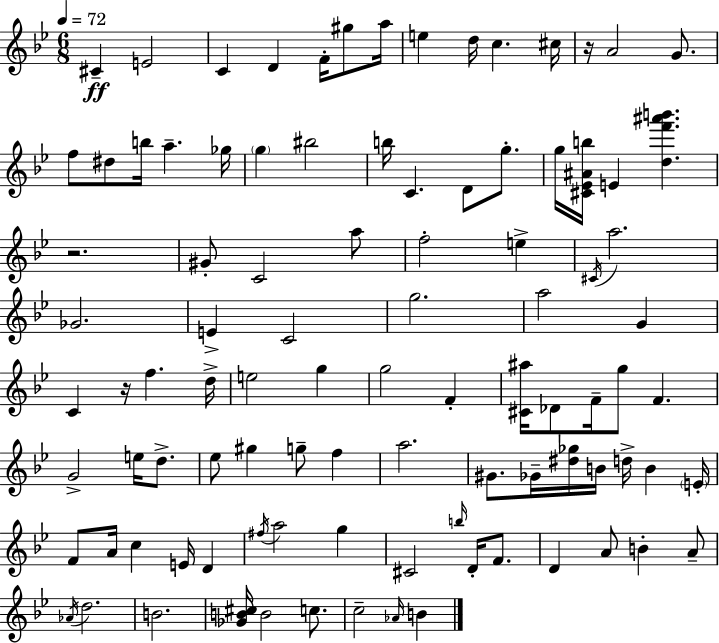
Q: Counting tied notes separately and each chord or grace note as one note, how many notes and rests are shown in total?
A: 96